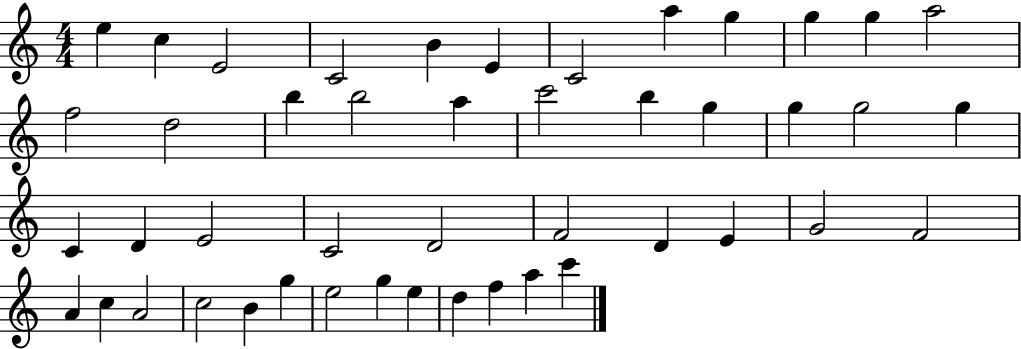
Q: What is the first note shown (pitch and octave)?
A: E5